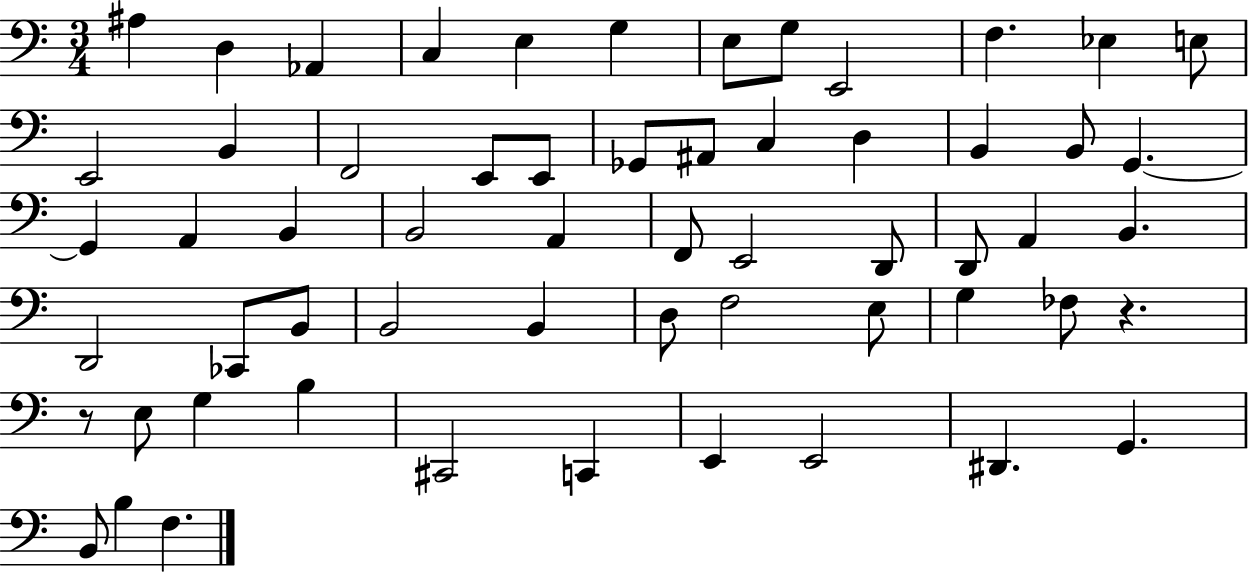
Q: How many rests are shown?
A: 2